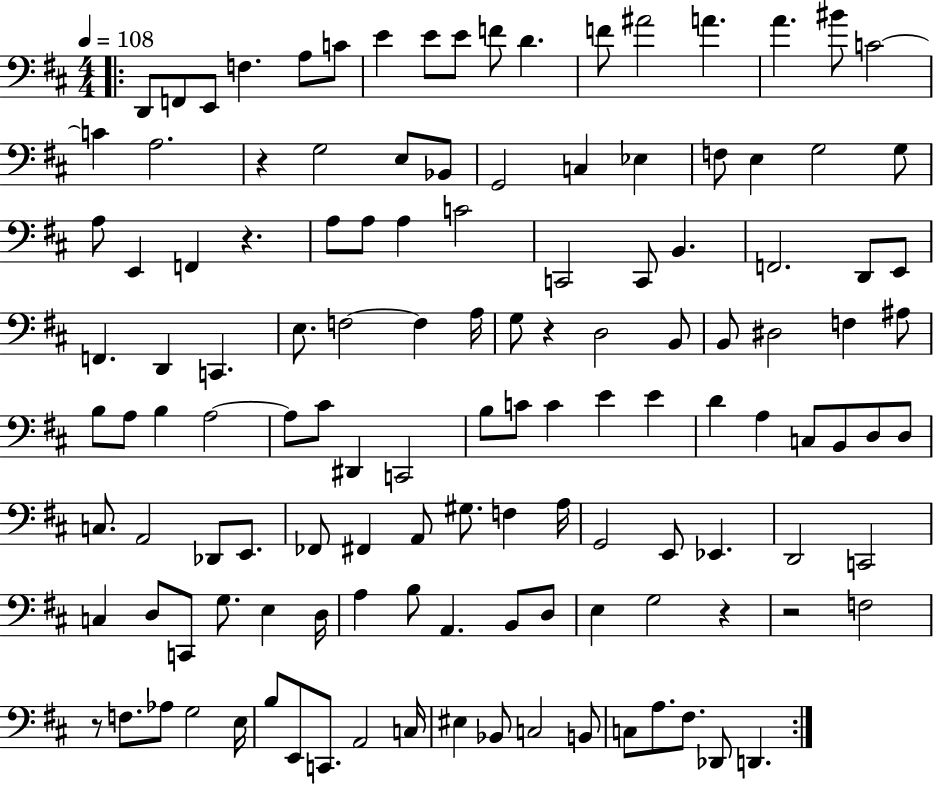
{
  \clef bass
  \numericTimeSignature
  \time 4/4
  \key d \major
  \tempo 4 = 108
  \repeat volta 2 { \bar ".|:" d,8 f,8 e,8 f4. a8 c'8 | e'4 e'8 e'8 f'8 d'4. | f'8 ais'2 a'4. | a'4. bis'8 c'2~ | \break c'4 a2. | r4 g2 e8 bes,8 | g,2 c4 ees4 | f8 e4 g2 g8 | \break a8 e,4 f,4 r4. | a8 a8 a4 c'2 | c,2 c,8 b,4. | f,2. d,8 e,8 | \break f,4. d,4 c,4. | e8. f2~ f4 a16 | g8 r4 d2 b,8 | b,8 dis2 f4 ais8 | \break b8 a8 b4 a2~ | a8 cis'8 dis,4 c,2 | b8 c'8 c'4 e'4 e'4 | d'4 a4 c8 b,8 d8 d8 | \break c8. a,2 des,8 e,8. | fes,8 fis,4 a,8 gis8. f4 a16 | g,2 e,8 ees,4. | d,2 c,2 | \break c4 d8 c,8 g8. e4 d16 | a4 b8 a,4. b,8 d8 | e4 g2 r4 | r2 f2 | \break r8 f8. aes8 g2 e16 | b8 e,8 c,8. a,2 c16 | eis4 bes,8 c2 b,8 | c8 a8. fis8. des,8 d,4. | \break }
}